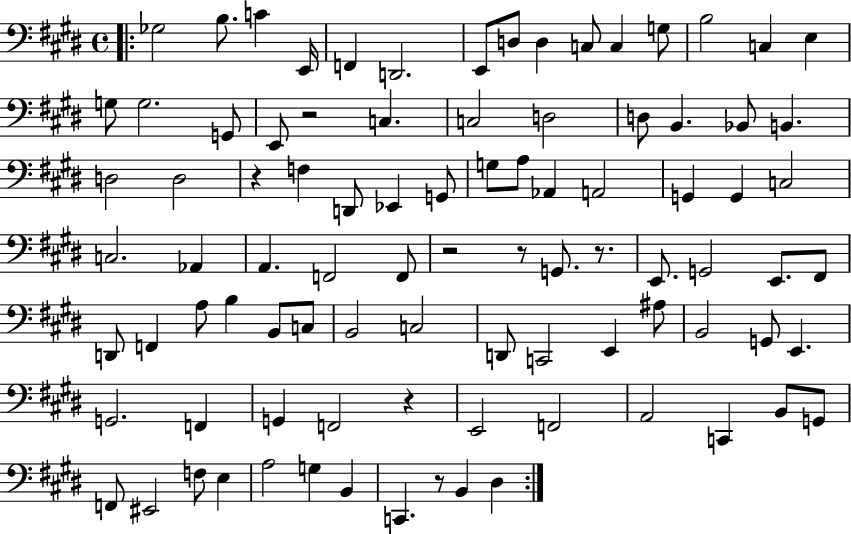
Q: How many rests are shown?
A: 7